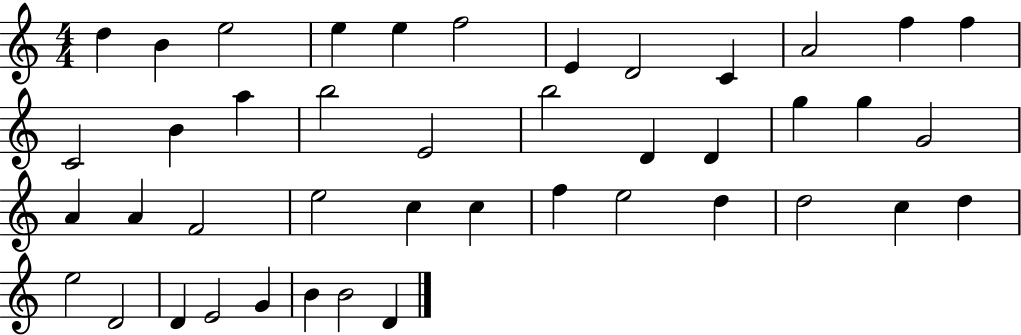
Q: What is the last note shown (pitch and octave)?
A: D4